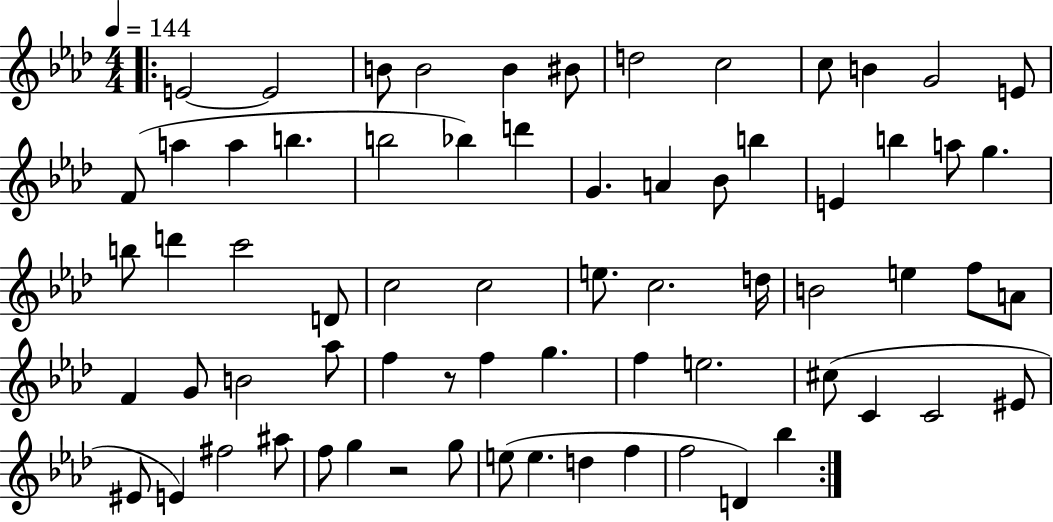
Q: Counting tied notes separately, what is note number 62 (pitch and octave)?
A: E5